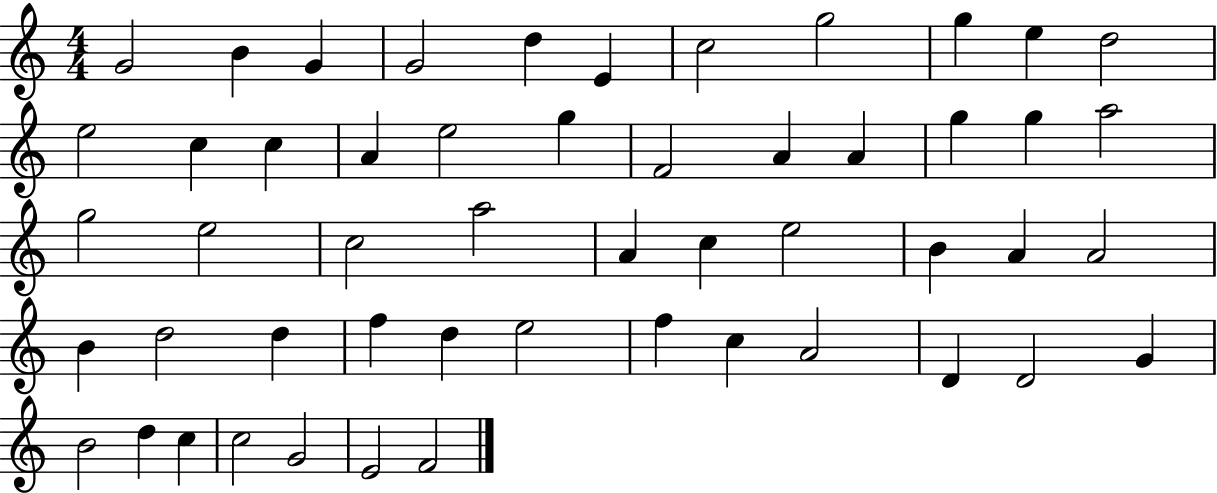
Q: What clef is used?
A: treble